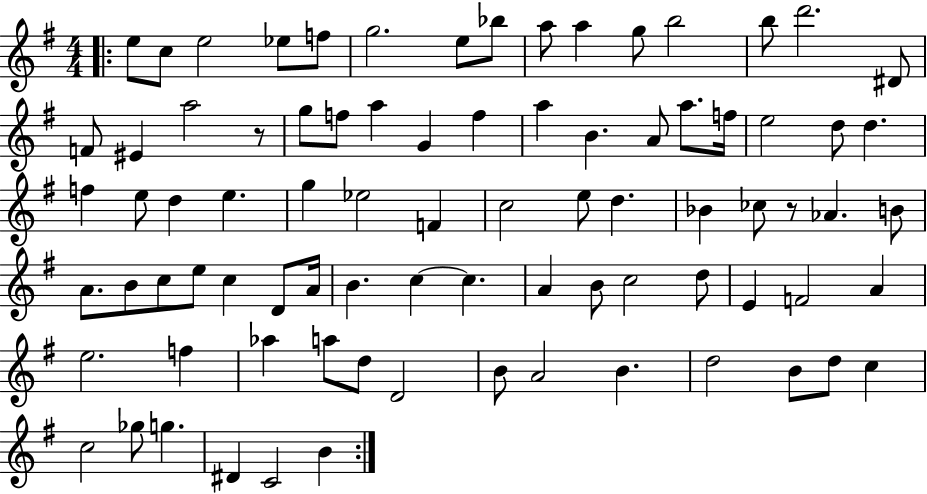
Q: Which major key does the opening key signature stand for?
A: G major